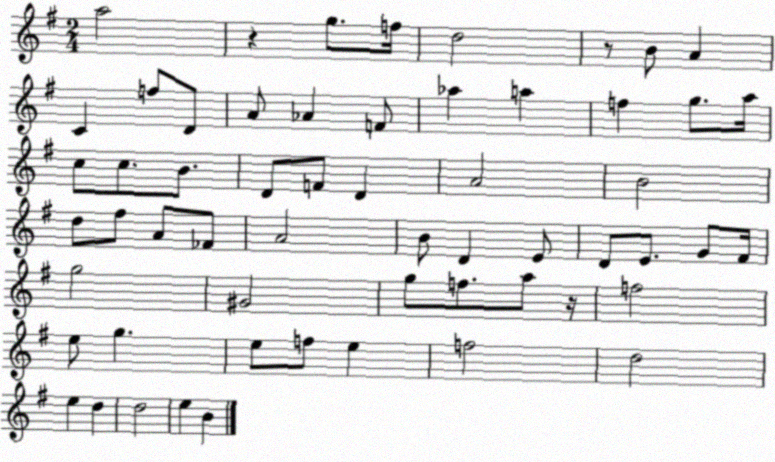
X:1
T:
M:2/4
L:1/8
K:G
a4 | z2 g3/2 =f/2 | d4 | z B A2 |
C2 =f D | A _A2 =F | _a2 =a2 | =f2 g3/2 a/2 |
c c3/2 B3/2 | D =F D2 | A4 | B4 |
d f A _F | A4 | B D2 E | D E3/2 G F/2 |
g4 | ^G4 | g =f3/2 a z/2 | =f4 |
e g3 | e =f e2 | =f4 | d4 |
e2 d2 | d4 | e2 B2 |]